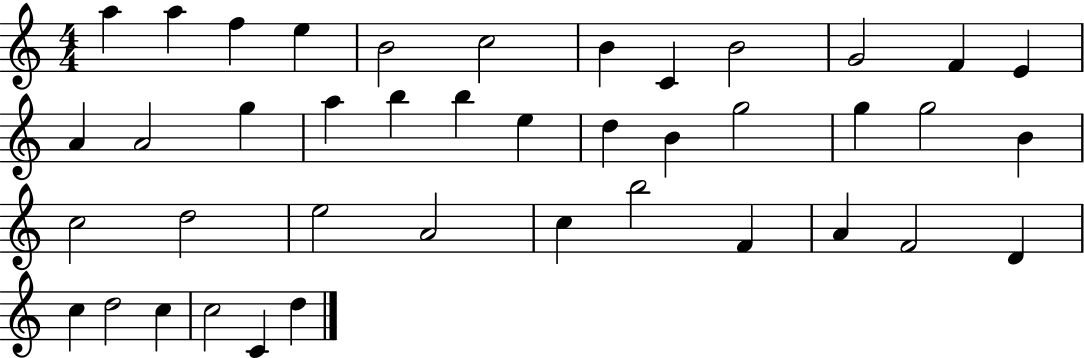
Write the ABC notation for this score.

X:1
T:
M:4/4
L:1/8
K:C
a2 a2 f2 e2 | B4 c4 | B2 C2 B4 | G4 F2 E2 |
A2 A4 g2 | a2 b2 b2 e2 | d2 B2 g4 | g2 g4 B2 |
c4 d4 | e4 A4 | c2 b4 F2 | A2 F4 D2 |
c2 d4 c2 | c4 C2 d2 |]